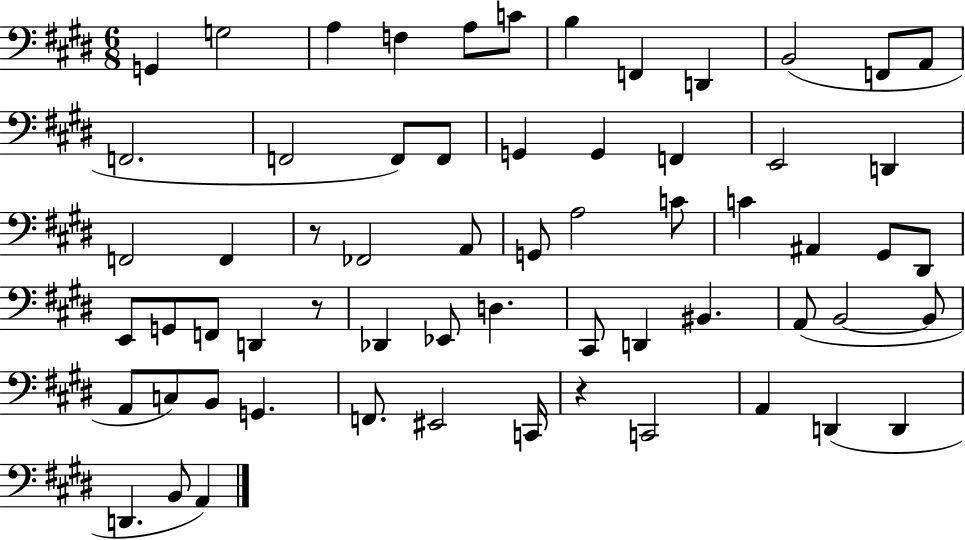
X:1
T:
M:6/8
L:1/8
K:E clef=bass
=G,,2 =G,4 | A,2 =F,2 A, =C | B,2 =F,,2 =D,,2 | (B,,4 =F,, A,, |
=F,,6 | =F,,4 =F,,) =F,, | =G,,2 =G,,2 =F,,2 | E,,4 =D,,2 |
=F,,4 =F,,2 | z _F,,4 A,, | =G,, A,4 =C | =C2 ^A,,2 G,, D,, |
E,, =G,, =F,, =D,,2 z | _D,,2 _E,, =D,3 | C,, =D,,2 ^B,,3 | (A,, B,,4- B,, |
A,, =C,) B,, =G,,3 | =F,,3/2 ^E,,4 =C,,/2 | z2 =C,,4 | A,,2 (=D,,2 =D,,2 |
=D,,3 B,, A,,2) |]